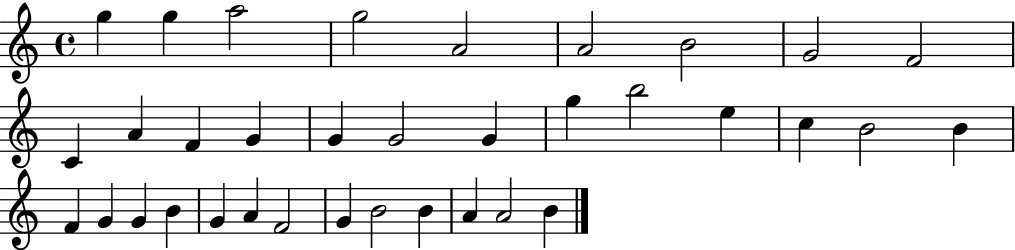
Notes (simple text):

G5/q G5/q A5/h G5/h A4/h A4/h B4/h G4/h F4/h C4/q A4/q F4/q G4/q G4/q G4/h G4/q G5/q B5/h E5/q C5/q B4/h B4/q F4/q G4/q G4/q B4/q G4/q A4/q F4/h G4/q B4/h B4/q A4/q A4/h B4/q